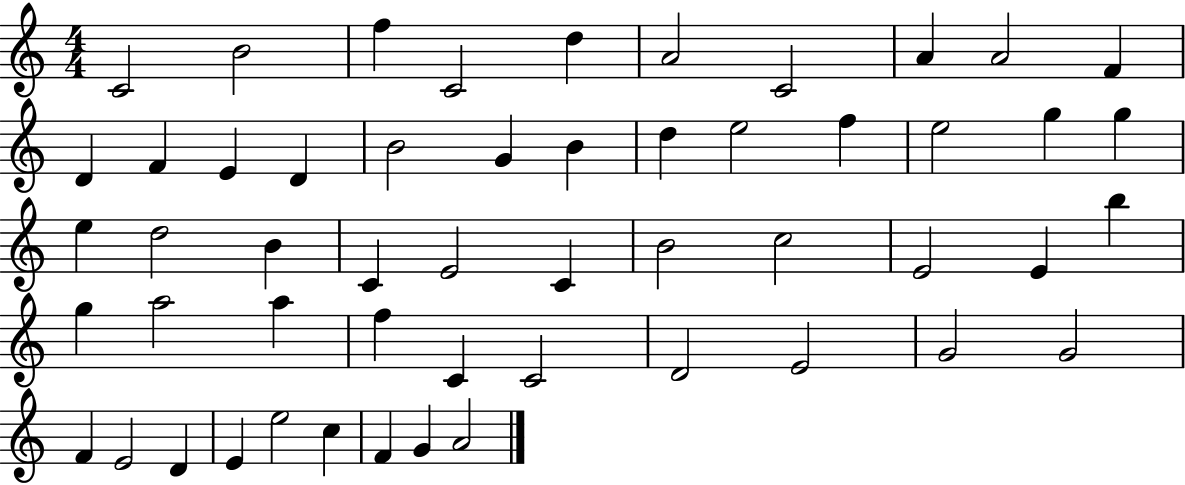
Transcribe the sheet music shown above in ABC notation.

X:1
T:
M:4/4
L:1/8
K:C
C4 B4 | f2 C4 d2 | A4 C4 | A2 A4 F2 |
D2 F2 E2 D2 | B4 G2 B2 | d2 e4 f2 | e4 g2 g2 |
e2 d4 B2 | C2 E4 C2 | B4 c4 | E4 E2 b2 |
g2 a4 a2 | f2 C2 C4 | D4 E4 | G4 G4 |
F2 E4 D2 | E2 e4 c2 | F2 G2 A4 |]